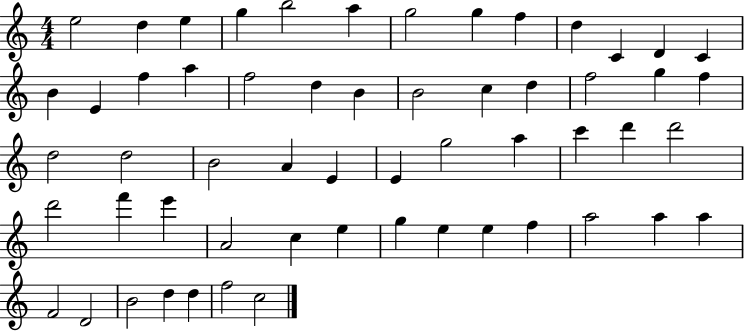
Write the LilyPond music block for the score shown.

{
  \clef treble
  \numericTimeSignature
  \time 4/4
  \key c \major
  e''2 d''4 e''4 | g''4 b''2 a''4 | g''2 g''4 f''4 | d''4 c'4 d'4 c'4 | \break b'4 e'4 f''4 a''4 | f''2 d''4 b'4 | b'2 c''4 d''4 | f''2 g''4 f''4 | \break d''2 d''2 | b'2 a'4 e'4 | e'4 g''2 a''4 | c'''4 d'''4 d'''2 | \break d'''2 f'''4 e'''4 | a'2 c''4 e''4 | g''4 e''4 e''4 f''4 | a''2 a''4 a''4 | \break f'2 d'2 | b'2 d''4 d''4 | f''2 c''2 | \bar "|."
}